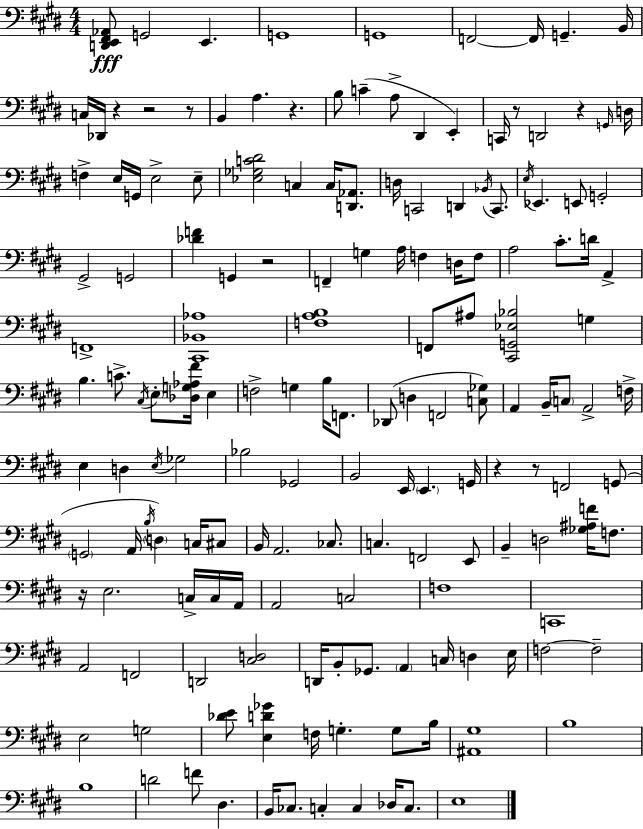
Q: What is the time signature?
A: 4/4